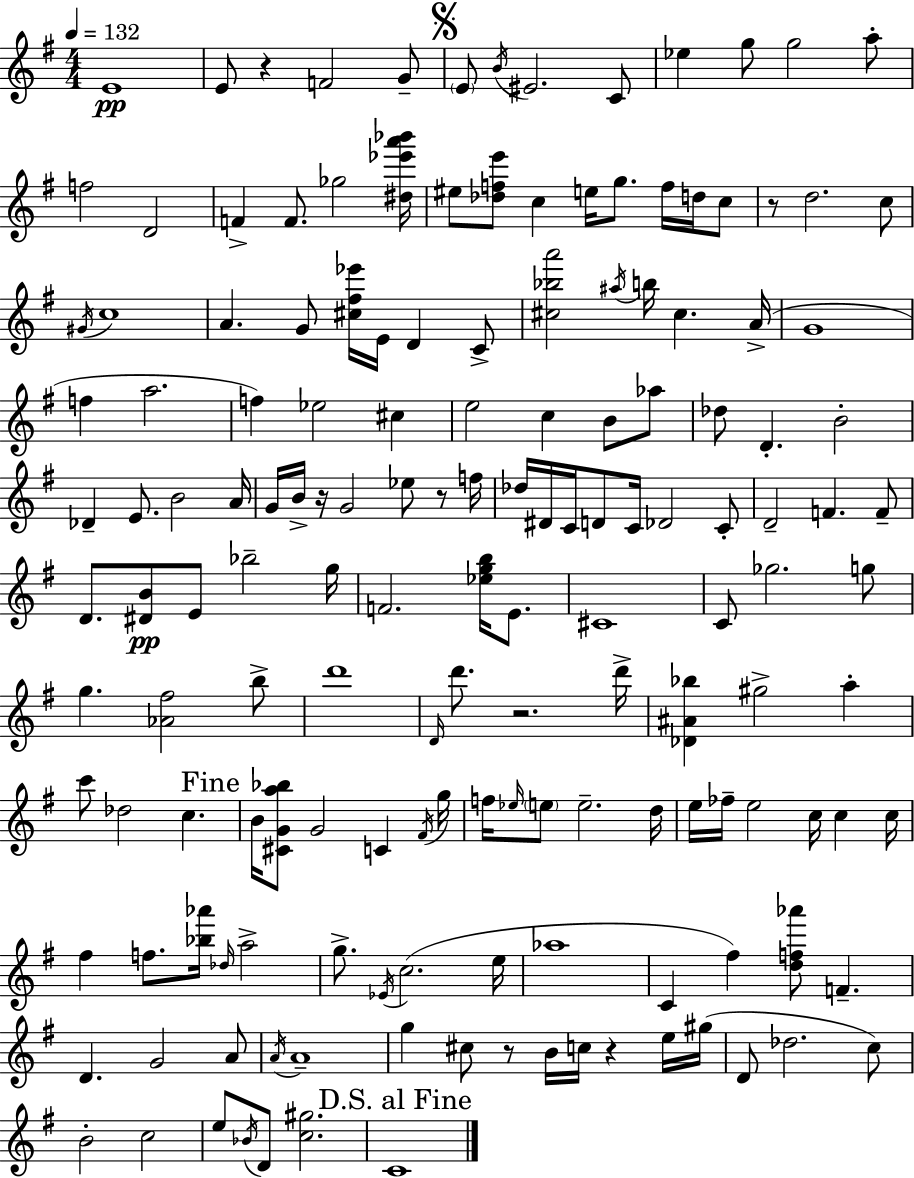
X:1
T:
M:4/4
L:1/8
Q:1/4=132
K:G
!pp!E8 | E z2 =F4 !tenuto!G !segno!| E {/B/2} ^E6 C | _e2 g g4 .a |
=f4 D4 | !accent!=F2 =F3/2 _g4 [^d_e'a'_b']/2 | ^e [_d=f=e'] c2 =e/2 g3/2 =f/2 =d/2 c | z d6 c |
{/^G/2} c8 | A3 G [^cf_e']/2 =E/2 D2 !accent!=C | [^c_ba']4 {/^a/2} =b/2 ^c3 (!accent!=A/2 | G8 |
=f2 a6 | =f2) _e4 ^c2 | e4 c2 B _a | _d .=D3 .B4 |
!tenuto!_D2 E3/2 B4 A/2 | G/2 !accent!B/2 z/2 G4 _e z =f/2 | _d/2 ^D/2 C/2 =D C/2 _D4 .C | !tenuto!D4 =F3 !tenuto!=F |
D3/2 !pp![^DB] E !tenuto!_b4 g/2 | =F6 [_egb]/2 =E3/2 | ^C8 | C _g6 =g |
g3 [_Af]4 !accent!b | d'8 | {D/2} d'3/2 z6 !accent!d'/2 | [_D^A_b]2 !accent!^g4 .=a2 |
c' _d4 c3 "^Fine"| B/2 [^CGa_b] G4 =C2 {/F/2} g/2 | =f/2 {_e/2} =e !tenuto!=e6 d/2 | e/2 !tenuto!_f/2 e4 c/2 c2 c/2 |
f2 =f3/2 [_b_a']/2 {_d/2} !accent!=a4 | !accent!g3/2 {/_E/2} (c6 =e/2 | _a8 | C2 f2) [d=f_a'] !tenuto!=F3 |
D3 G4 A | {/A/2} !tenuto!A8 | g2 ^c z B/2 =c/2 z2 e/2 (^g/2 | D _d6 c) |
.B4 c4 | e {/_B/2} D [c^g]6 | C8 "^D.S. al Fine"|]